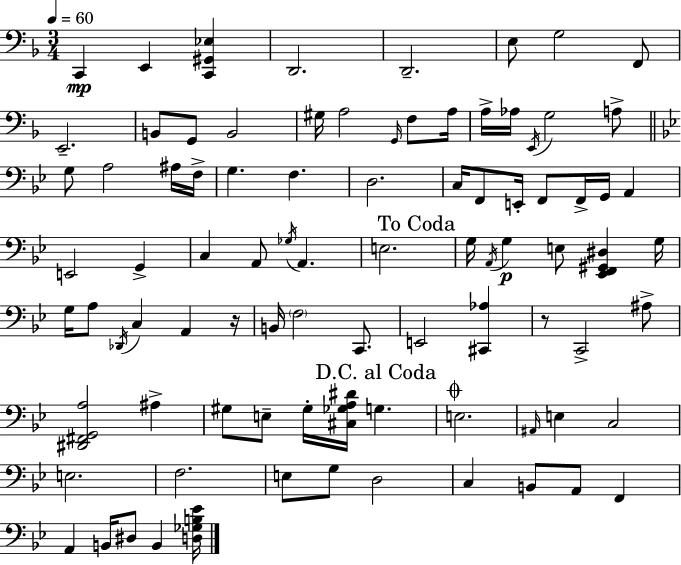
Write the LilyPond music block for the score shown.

{
  \clef bass
  \numericTimeSignature
  \time 3/4
  \key d \minor
  \tempo 4 = 60
  c,4\mp e,4 <c, gis, ees>4 | d,2. | d,2.-- | e8 g2 f,8 | \break e,2.-- | b,8 g,8 b,2 | gis16 a2 \grace { g,16 } f8 a16 | a16-> aes16 \acciaccatura { e,16 } g2 a8-> | \break \bar "||" \break \key g \minor g8 a2 ais16 f16-> | g4. f4. | d2. | c16 f,8 e,16-. f,8 f,16-> g,16 a,4 | \break e,2 g,4-> | c4 a,8 \acciaccatura { ges16 } a,4. | e2. | \once \override Score.RehearsalMark.break-visibility = #begin-of-line-invisible \once \override Score.RehearsalMark.self-alignment-X = #RIGHT \mark "To Coda" g16 \acciaccatura { a,16 }\p g4 e8 <ees, f, gis, dis>4 g16 | \break g16 a8 \acciaccatura { des,16 } c4 a,4 r16 | b,16 \parenthesize f2 c,8. | e,2 <cis, aes>4 | r8 c,2-> ais8-> | \break <dis, fis, g, a>2 ais4-> | gis8 e8-- gis16-. <cis ges a dis'>16 g4. | \once \override Score.RehearsalMark.break-visibility = #begin-of-line-invisible \once \override Score.RehearsalMark.self-alignment-X = #RIGHT \mark "D.C. al Coda" <>^\markup { \musicglyph "scripts.coda" } e2. | \grace { ais,16 } e4 c2 | \break e2. | f2. | e8 g8 d2 | c4 b,8 a,8 f,4 | \break a,4 b,16 dis8 b,4 <d ges b ees'>16 | \bar "|."
}